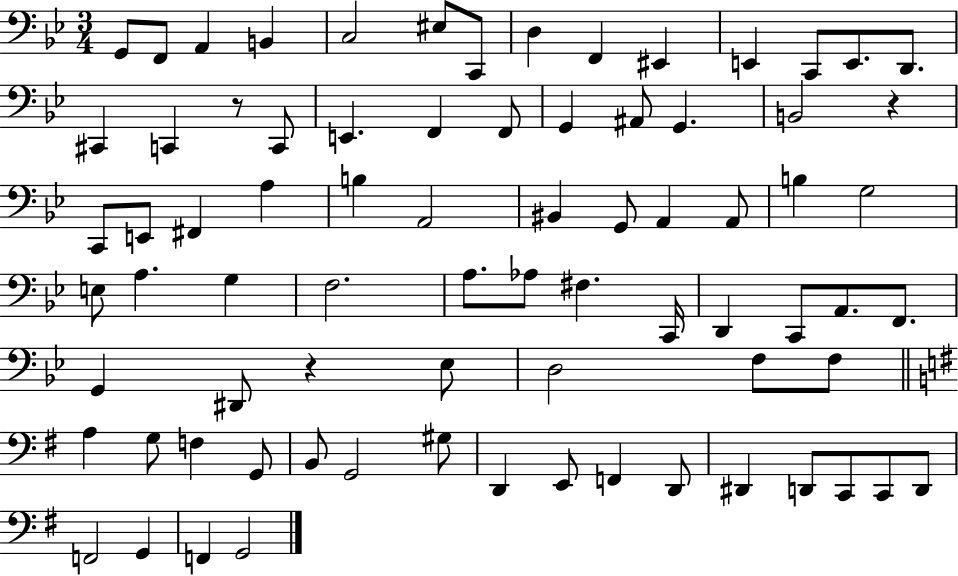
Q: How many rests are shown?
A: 3